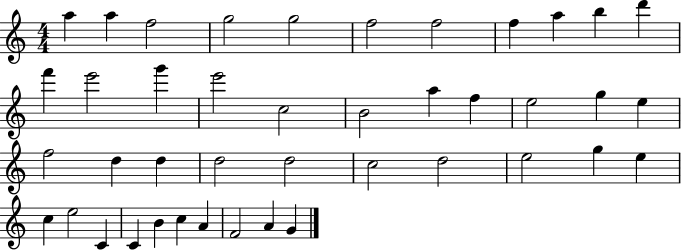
{
  \clef treble
  \numericTimeSignature
  \time 4/4
  \key c \major
  a''4 a''4 f''2 | g''2 g''2 | f''2 f''2 | f''4 a''4 b''4 d'''4 | \break f'''4 e'''2 g'''4 | e'''2 c''2 | b'2 a''4 f''4 | e''2 g''4 e''4 | \break f''2 d''4 d''4 | d''2 d''2 | c''2 d''2 | e''2 g''4 e''4 | \break c''4 e''2 c'4 | c'4 b'4 c''4 a'4 | f'2 a'4 g'4 | \bar "|."
}